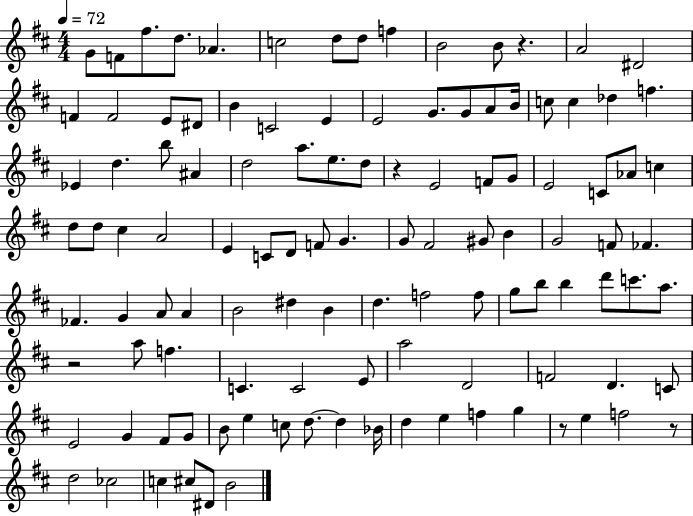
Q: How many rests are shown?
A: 5